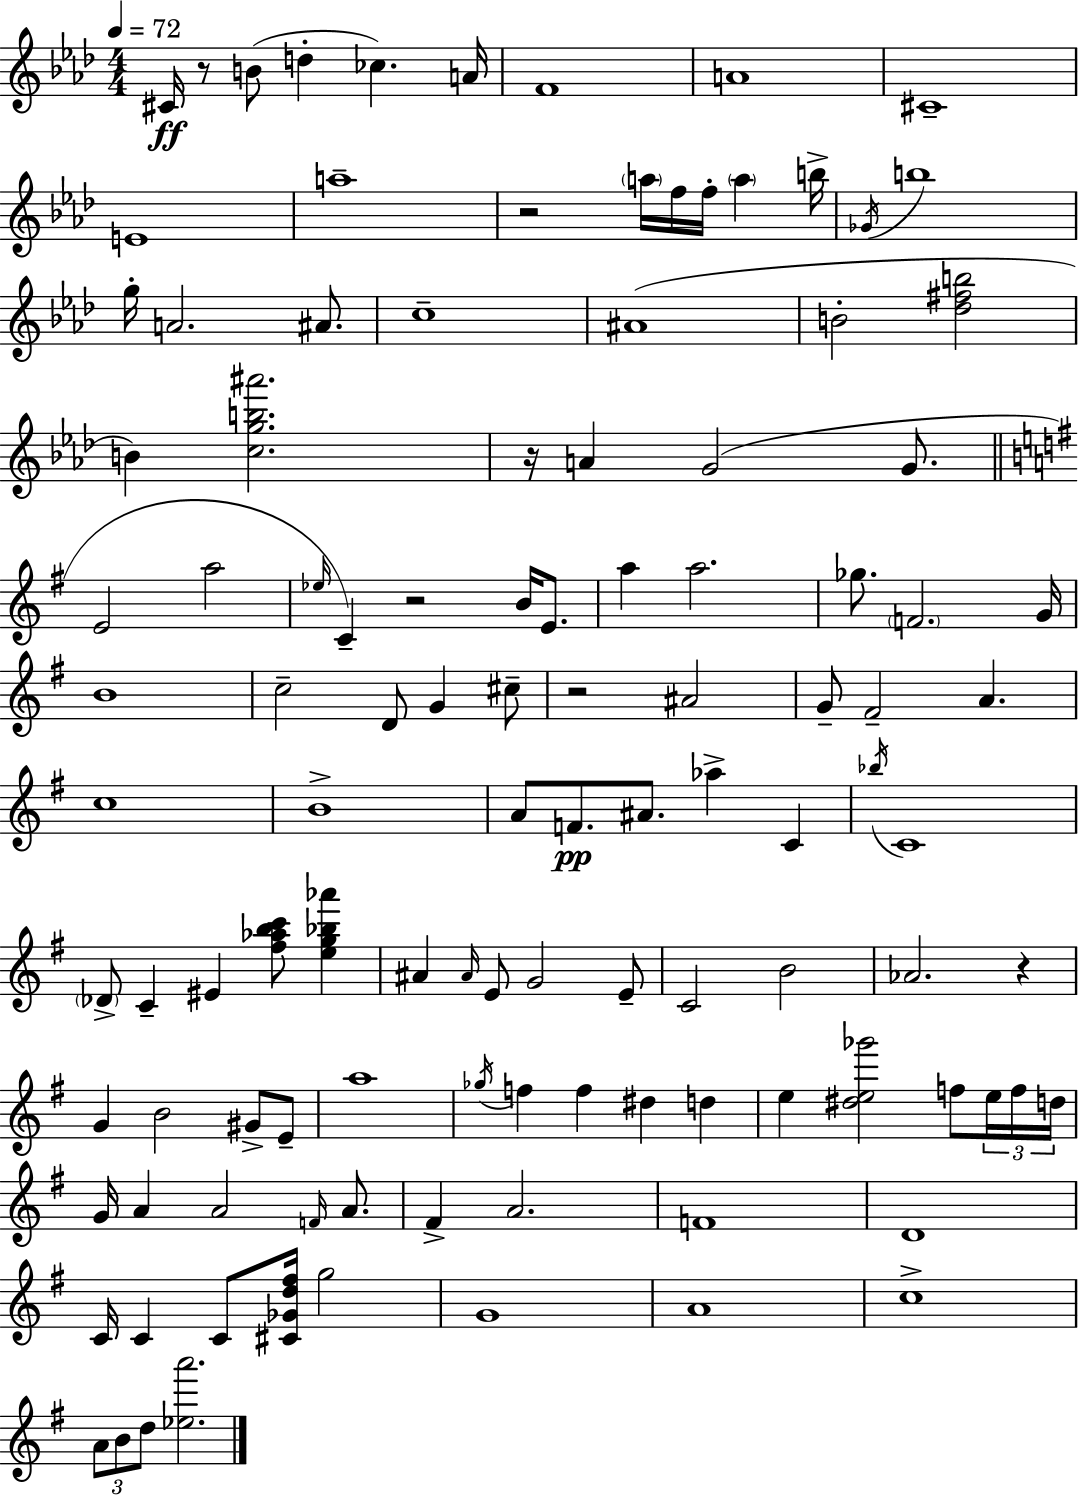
{
  \clef treble
  \numericTimeSignature
  \time 4/4
  \key aes \major
  \tempo 4 = 72
  cis'16\ff r8 b'8( d''4-. ces''4.) a'16 | f'1 | a'1 | cis'1-- | \break e'1 | a''1-- | r2 \parenthesize a''16 f''16 f''16-. \parenthesize a''4 b''16-> | \acciaccatura { ges'16 } b''1 | \break g''16-. a'2. ais'8. | c''1-- | ais'1( | b'2-. <des'' fis'' b''>2 | \break b'4) <c'' g'' b'' ais'''>2. | r16 a'4 g'2( g'8. | \bar "||" \break \key g \major e'2 a''2 | \grace { ees''16 }) c'4-- r2 b'16 e'8. | a''4 a''2. | ges''8. \parenthesize f'2. g'16 | \break b'1 | c''2-- d'8 g'4 cis''8-- | r2 ais'2 | g'8-- fis'2-- a'4. | \break c''1 | b'1-> | a'8 f'8.\pp ais'8. aes''4-> c'4 | \acciaccatura { bes''16 } c'1 | \break \parenthesize des'8-> c'4-- eis'4 <fis'' aes'' b'' c'''>8 <e'' g'' bes'' aes'''>4 | ais'4 \grace { ais'16 } e'8 g'2 e'8-- | c'2 b'2 | aes'2. r4 | \break g'4 b'2 gis'8-> e'8-- | a''1 | \acciaccatura { ges''16 } f''4 f''4 dis''4 d''4 | e''4 <dis'' e'' ges'''>2 f''8 \tuplet 3/2 { e''16 f''16 d''16 } | \break g'16 a'4 a'2 \grace { f'16 } a'8. | fis'4-> a'2. | f'1 | d'1 | \break c'16 c'4 c'8 <cis' ges' d'' fis''>16 g''2 | g'1 | a'1 | c''1-> | \break \tuplet 3/2 { a'8 b'8 d''8 } <ees'' a'''>2. | \bar "|."
}